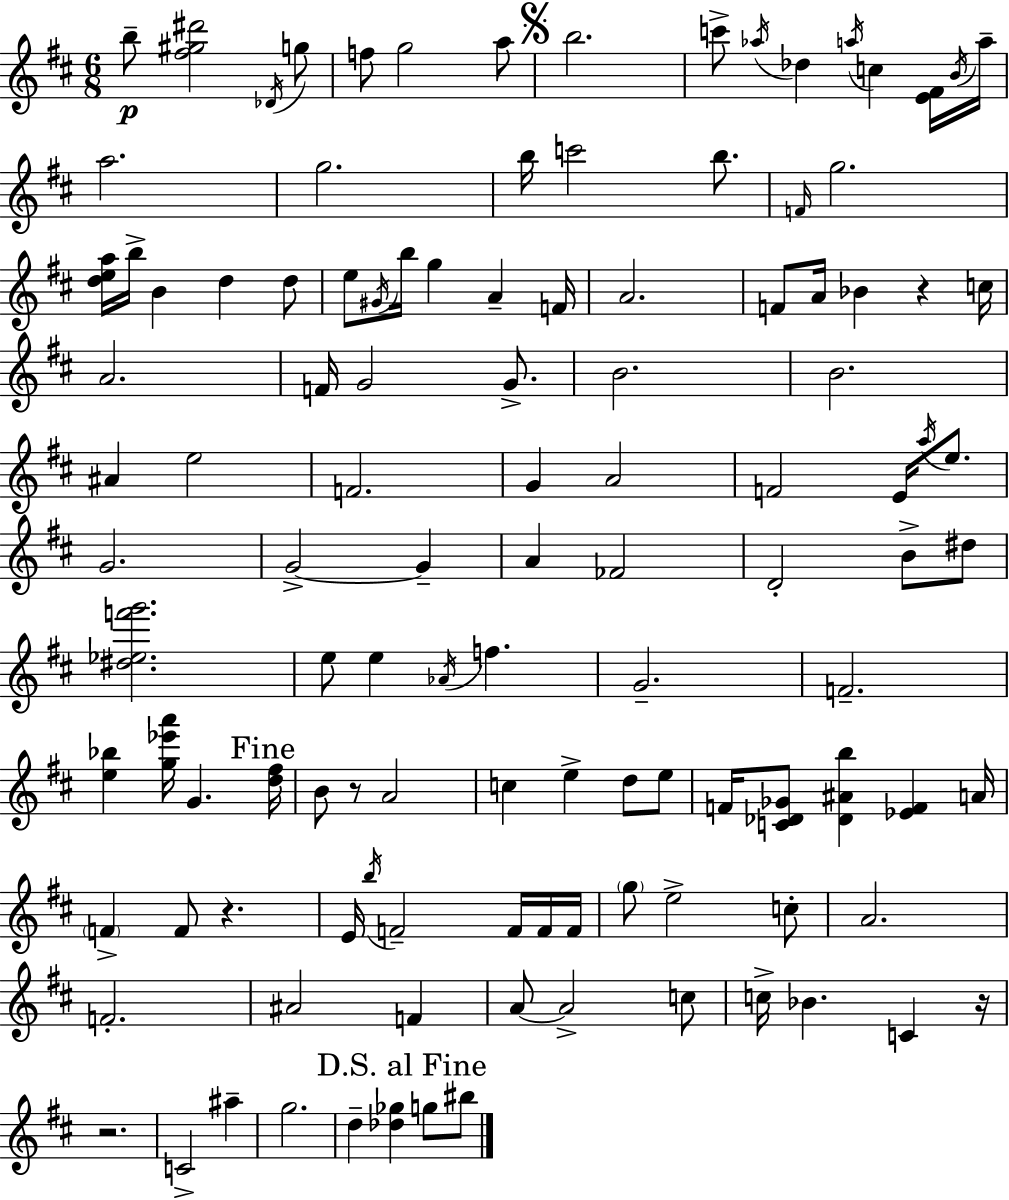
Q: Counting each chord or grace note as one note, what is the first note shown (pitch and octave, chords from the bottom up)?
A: B5